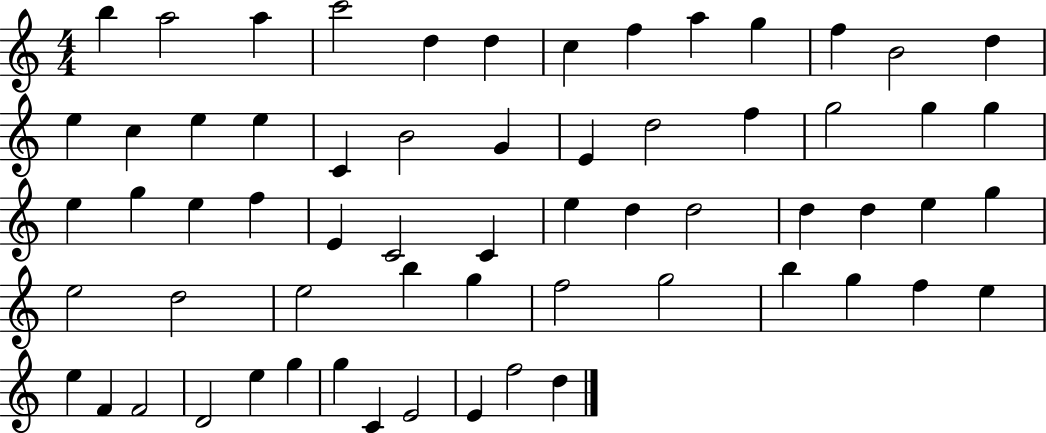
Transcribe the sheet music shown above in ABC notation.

X:1
T:
M:4/4
L:1/8
K:C
b2 a4 a2 | c'4 d2 d2 | c2 f2 a2 g2 | f2 B4 d2 |
e2 c2 e2 e2 | C2 B4 G2 | E2 d4 f2 | g4 g2 g2 |
e2 g2 e2 f2 | E2 C4 C2 | e2 d2 d4 | d2 d2 e2 g2 |
e4 d4 | e4 b2 g2 | f4 g4 | b2 g2 f2 e2 |
e2 F2 F4 | D4 e2 g2 | g2 C2 E4 | E2 f4 d2 |]